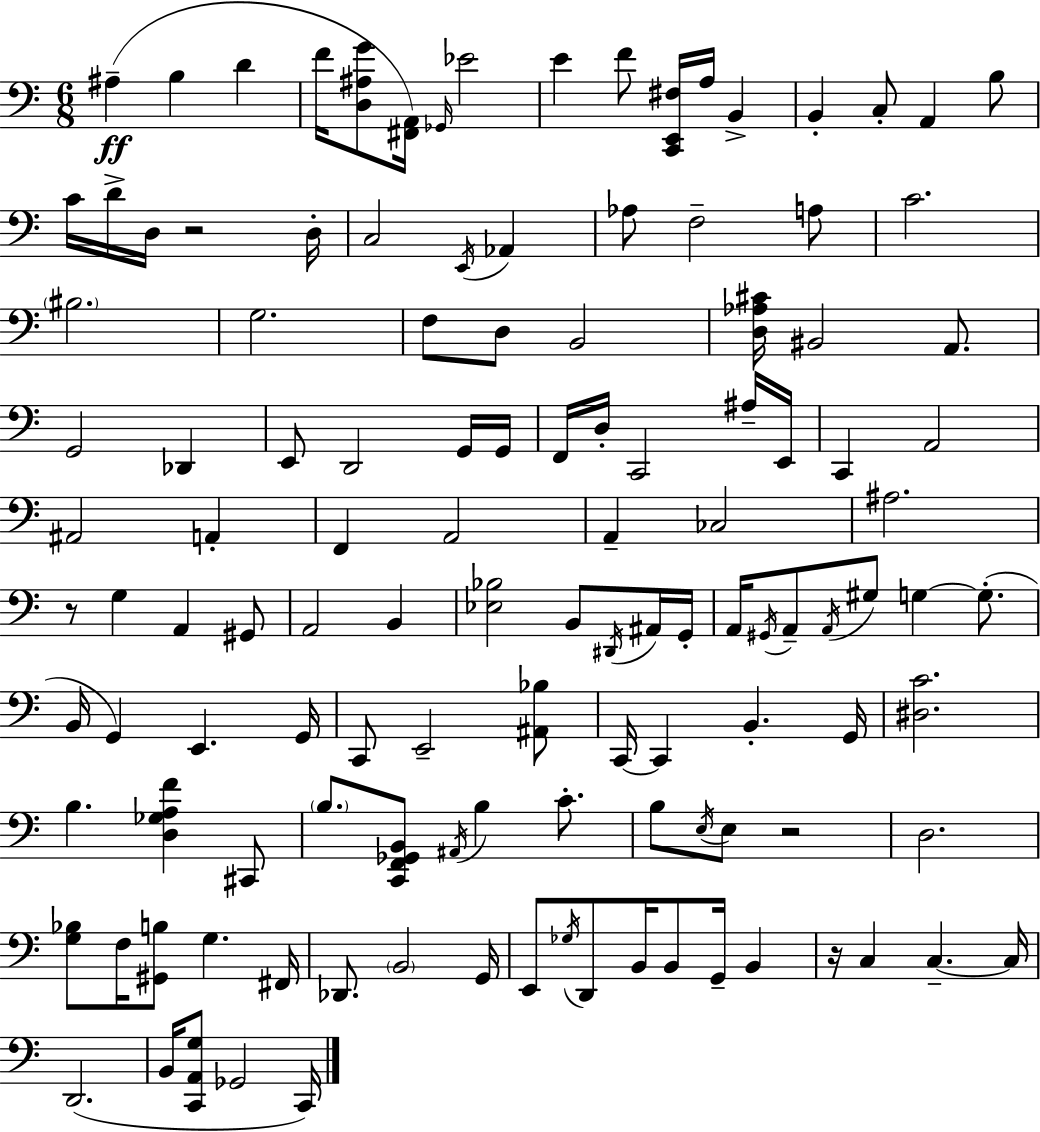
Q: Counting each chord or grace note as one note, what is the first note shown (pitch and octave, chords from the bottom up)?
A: A#3